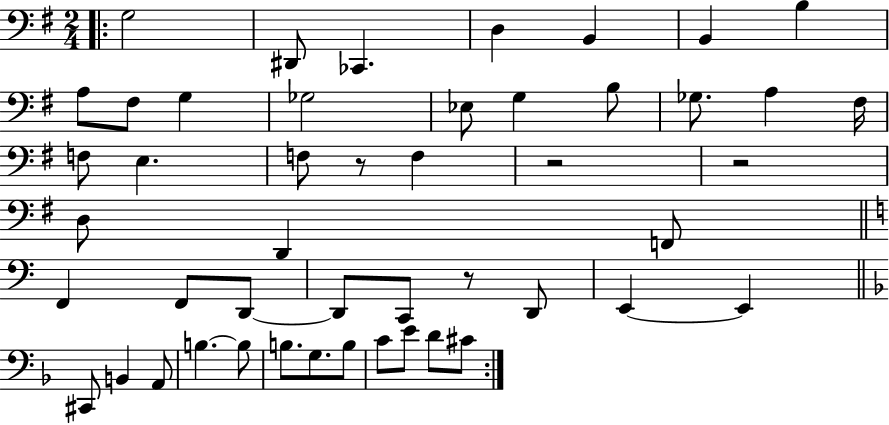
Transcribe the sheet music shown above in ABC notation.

X:1
T:
M:2/4
L:1/8
K:G clef=bass
|: G,4 | ^D,, _C,,3 | D,2 B,,2 | B,,2 B,2 |
A, F, G,2 | _G,4 | _E, G,2 B, | _G,3/2 A,2 F,/2 |
=F, E,3 | =F, z =F,2 | z4 | z4 |
D, D,,2 =F,, ||
K:Am clef=bass
F,,2 F,, D,,- | D,, C,, z D,, | E,,2- E,,2 ||
K:F clef=bass
^C,, =B,,2 A,, | =B,3- =B, | =B,3/2 G,3/2 =B, | C E D ^C :|